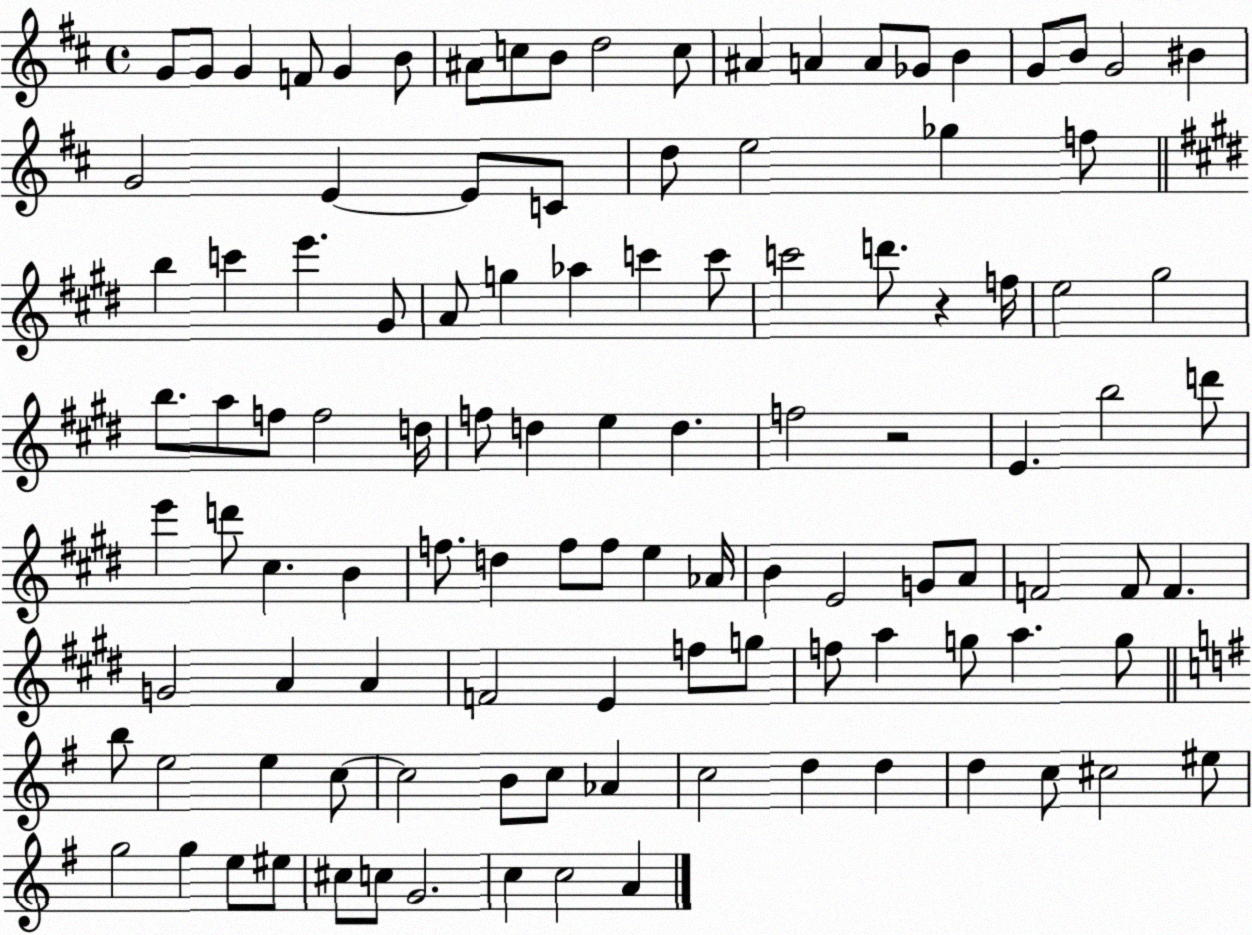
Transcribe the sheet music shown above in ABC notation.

X:1
T:
M:C
L:1/8
K:D
G G G2 =F G2 B | ^A =c B d4 =c | ^A2 =A2 =A _G B2 | G B G4 ^B2 |
G4 E2- E =C | d e4 _g2 =f ||
K:E
b2 =c'2 e'3 G | A =g2 _a2 =c'2 =c' | =c'4 =d'3/2 z2 =f/2 | e4 g4 |
b3/2 a =f =f4 =d/2 | =f =d2 e2 =d3 | =f4 z4 | E3 b4 =d' |
e'2 =d' c3 B2 | =f3/2 =d2 =f =f e2 _A/2 | B2 E4 =G A | =F4 =F =F3 |
=G4 A2 A2 | =F4 E2 =f =g | =f a2 =g a3 =g ||
K:G
b e4 e2 c- | c4 B c _A2 | c4 d2 d2 | d2 c ^c4 ^e |
g4 g2 e ^e | ^c =c G6 | c2 c4 A2 |]